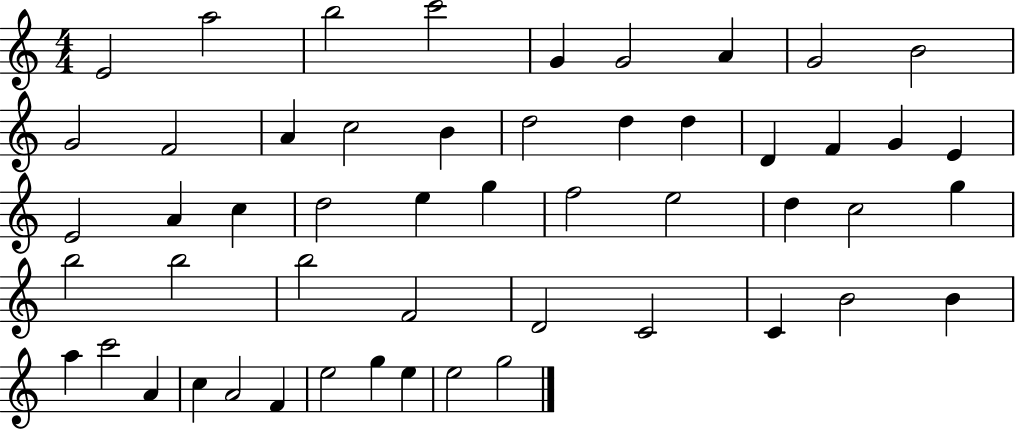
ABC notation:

X:1
T:
M:4/4
L:1/8
K:C
E4 a4 | b4 c'4 | G2 G4 A2 | G4 B4 |
G4 F4 | A2 c4 B2 | d4 d2 d2 | D2 F2 G2 E2 |
E4 A2 c2 | d4 e2 g2 | f4 e4 | d2 c4 g2 |
b4 b4 | b4 F4 | D4 C4 | C2 B4 B2 |
a2 c'4 A2 | c2 A4 F2 | e4 g2 e2 | e4 g4 |]